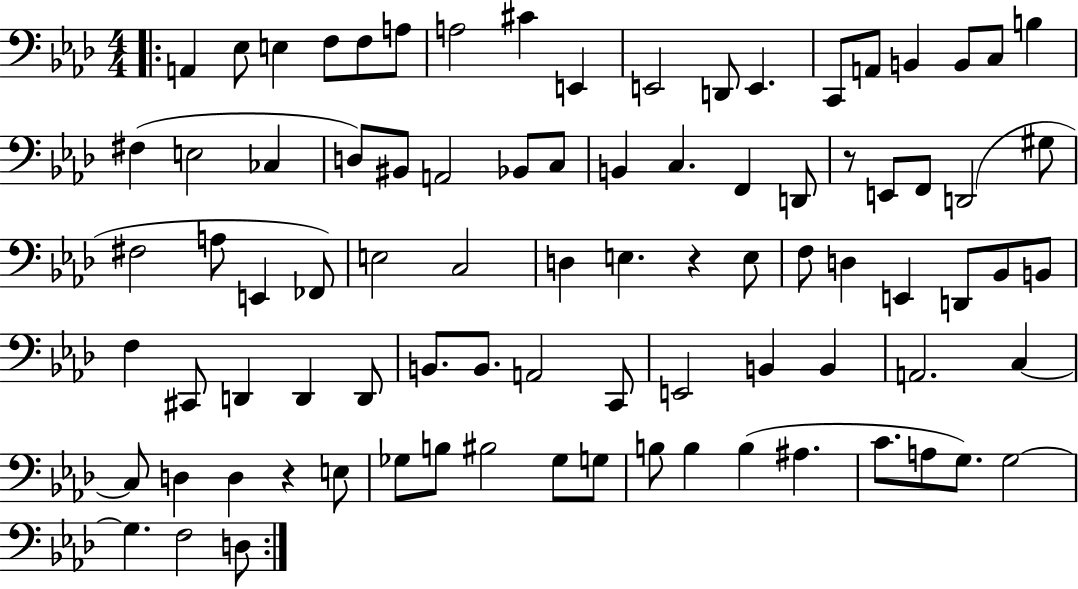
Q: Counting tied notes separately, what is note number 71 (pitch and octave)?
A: Gb3